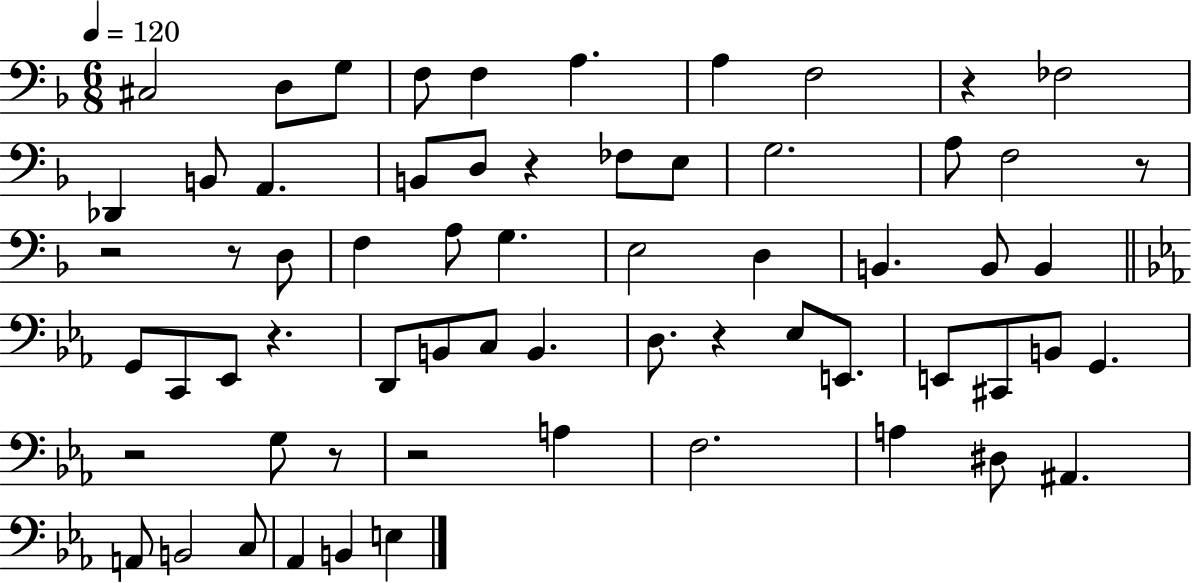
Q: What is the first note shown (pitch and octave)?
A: C#3